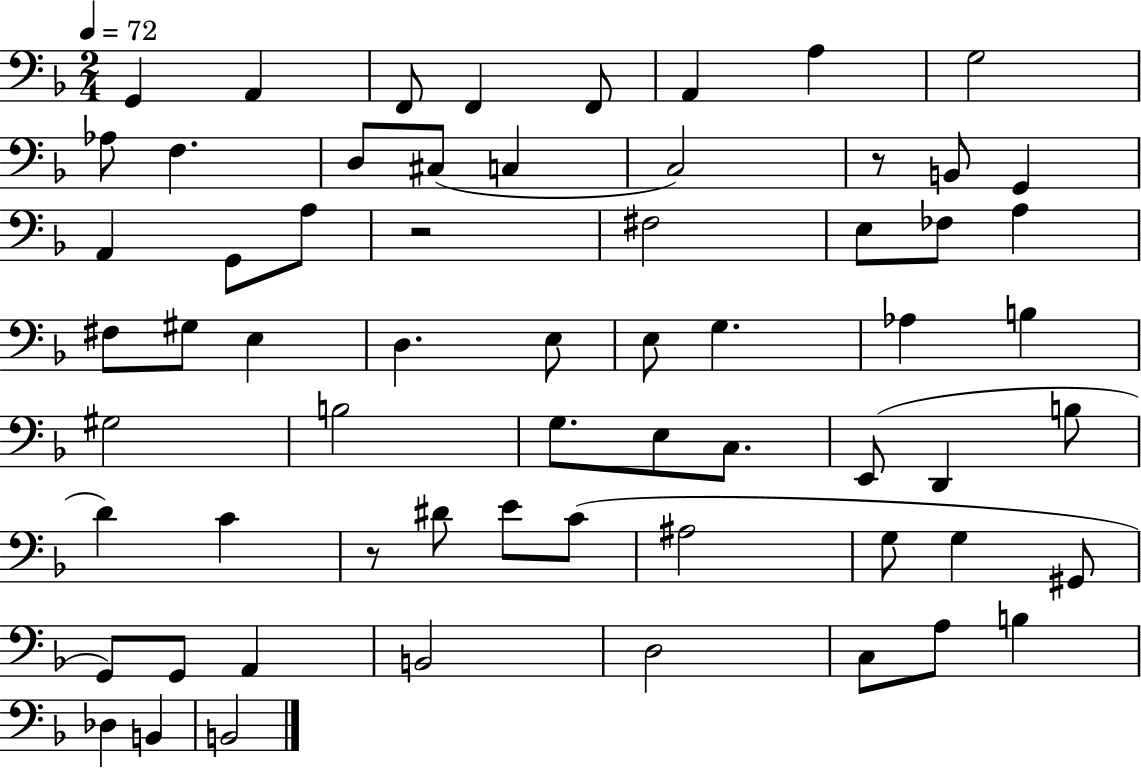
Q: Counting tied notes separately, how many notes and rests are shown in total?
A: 63